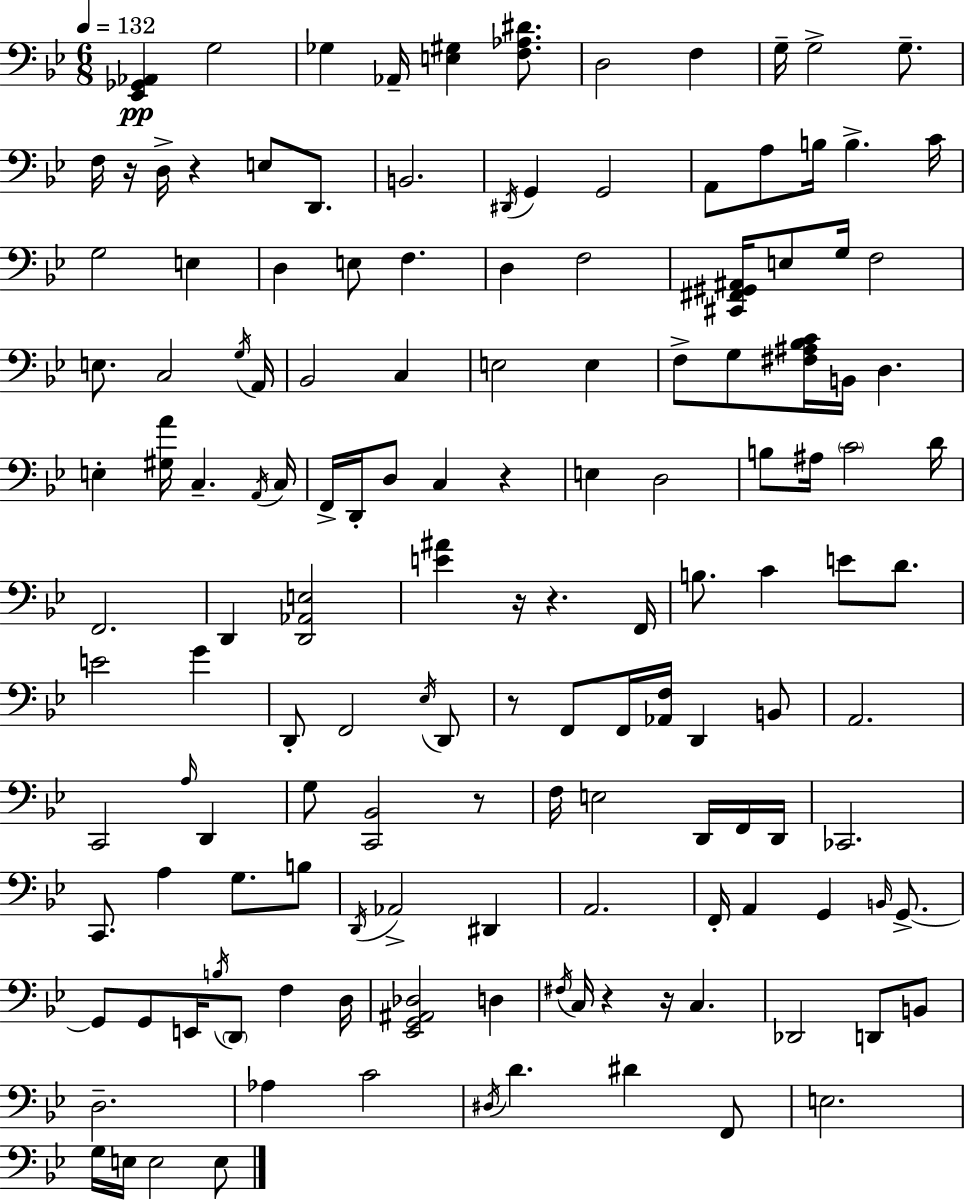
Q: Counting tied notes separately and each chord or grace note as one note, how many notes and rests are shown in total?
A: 144